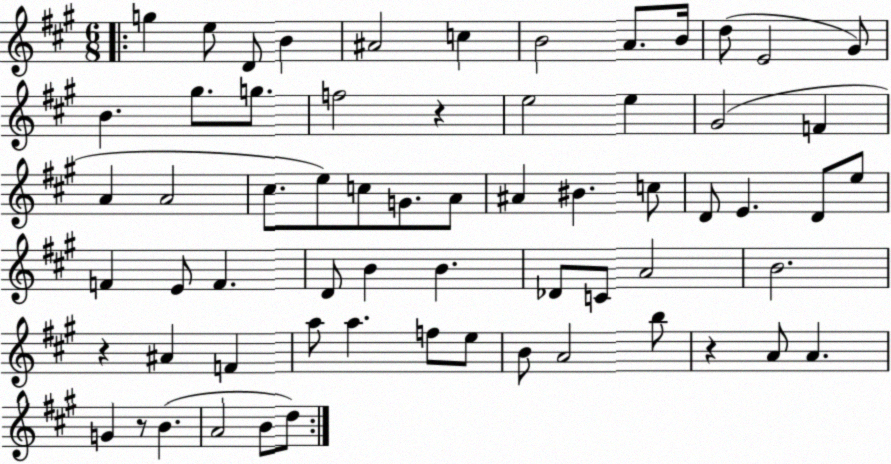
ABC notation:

X:1
T:
M:6/8
L:1/8
K:A
|: =g2 e D B2 | ^A4 =c2 | B4 A3/2 B/2 | (d E4 G) |
B3 g3/2 =g3/2 | =f4 z2 | e4 e2 | (G4 =F2 |
A2 A4 | c3/2 e) =c =G3/2 A | ^A2 ^B3 =c | D E3 D e |
=F2 E =F3 | D B2 B3 | _D =C A4 | B6 |
z2 ^A2 =F2 | a a3 =f e | B A4 b | z2 A A3 |
=G2 z (B3 | A4 B d) :|